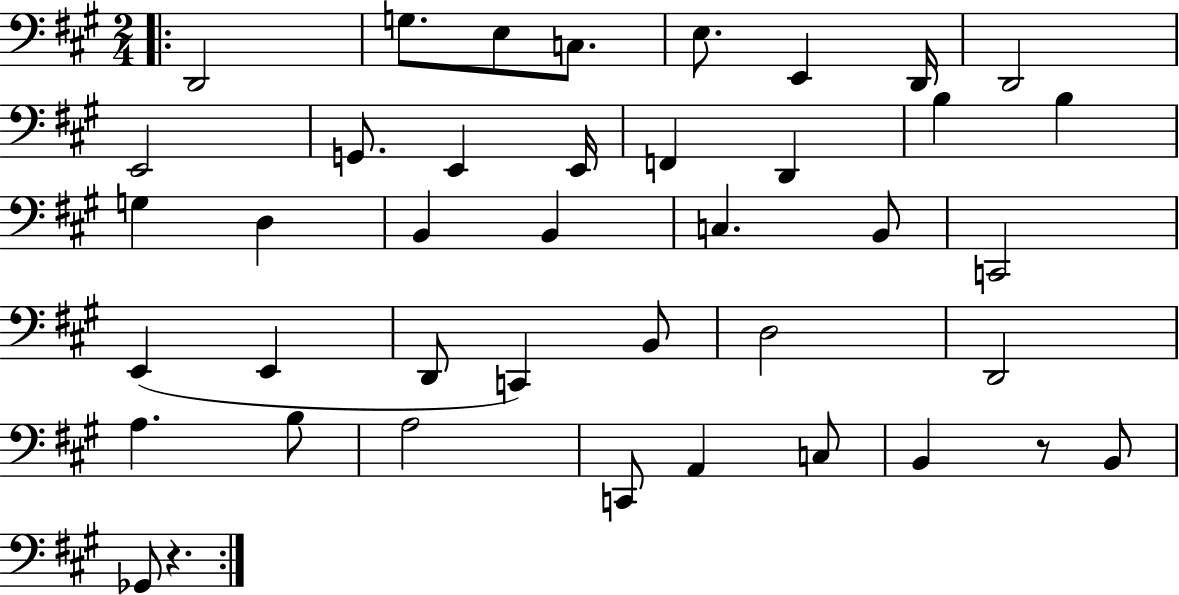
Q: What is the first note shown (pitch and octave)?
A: D2